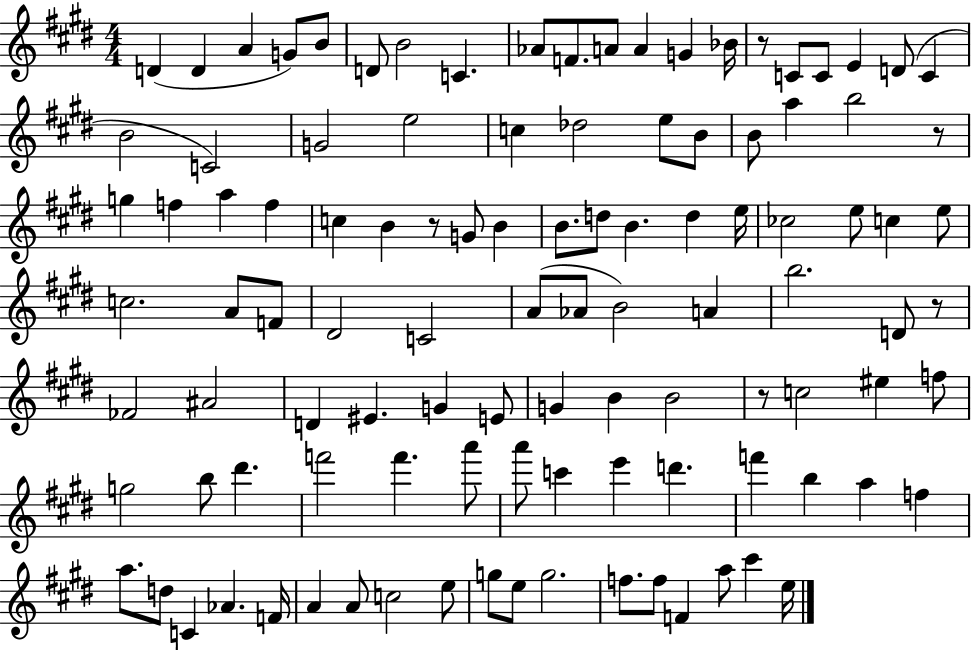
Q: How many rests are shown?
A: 5